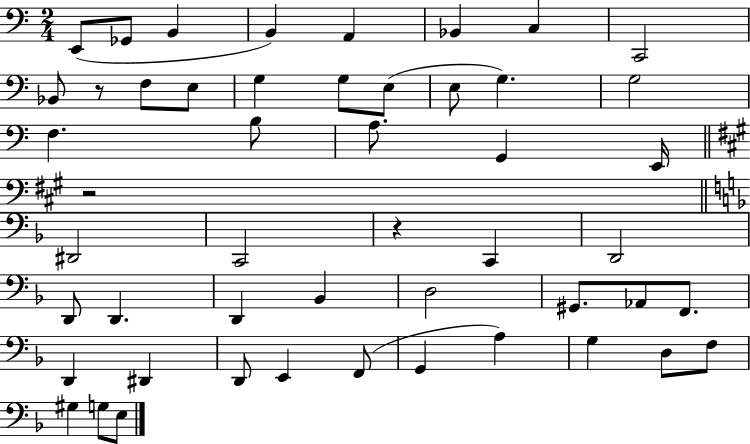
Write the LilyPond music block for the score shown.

{
  \clef bass
  \numericTimeSignature
  \time 2/4
  \key c \major
  e,8( ges,8 b,4 | b,4) a,4 | bes,4 c4 | c,2 | \break bes,8 r8 f8 e8 | g4 g8 e8( | e8 g4.) | g2 | \break f4. b8 | a8. g,4 e,16 | \bar "||" \break \key a \major r2 | \bar "||" \break \key d \minor dis,2 | c,2 | r4 c,4 | d,2 | \break d,8 d,4. | d,4 bes,4 | d2 | gis,8. aes,8 f,8. | \break d,4 dis,4 | d,8 e,4 f,8( | g,4 a4) | g4 d8 f8 | \break gis4 g8 e8 | \bar "|."
}